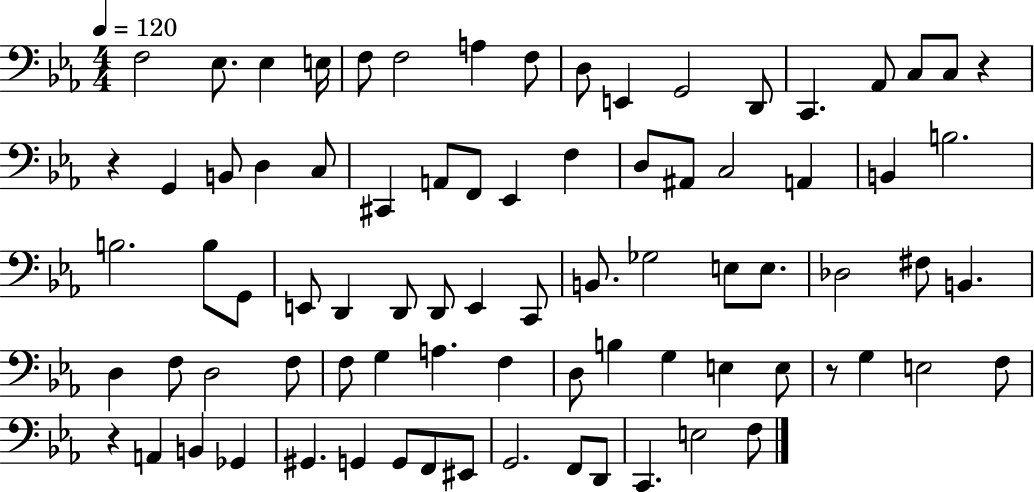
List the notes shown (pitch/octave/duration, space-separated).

F3/h Eb3/e. Eb3/q E3/s F3/e F3/h A3/q F3/e D3/e E2/q G2/h D2/e C2/q. Ab2/e C3/e C3/e R/q R/q G2/q B2/e D3/q C3/e C#2/q A2/e F2/e Eb2/q F3/q D3/e A#2/e C3/h A2/q B2/q B3/h. B3/h. B3/e G2/e E2/e D2/q D2/e D2/e E2/q C2/e B2/e. Gb3/h E3/e E3/e. Db3/h F#3/e B2/q. D3/q F3/e D3/h F3/e F3/e G3/q A3/q. F3/q D3/e B3/q G3/q E3/q E3/e R/e G3/q E3/h F3/e R/q A2/q B2/q Gb2/q G#2/q. G2/q G2/e F2/e E#2/e G2/h. F2/e D2/e C2/q. E3/h F3/e